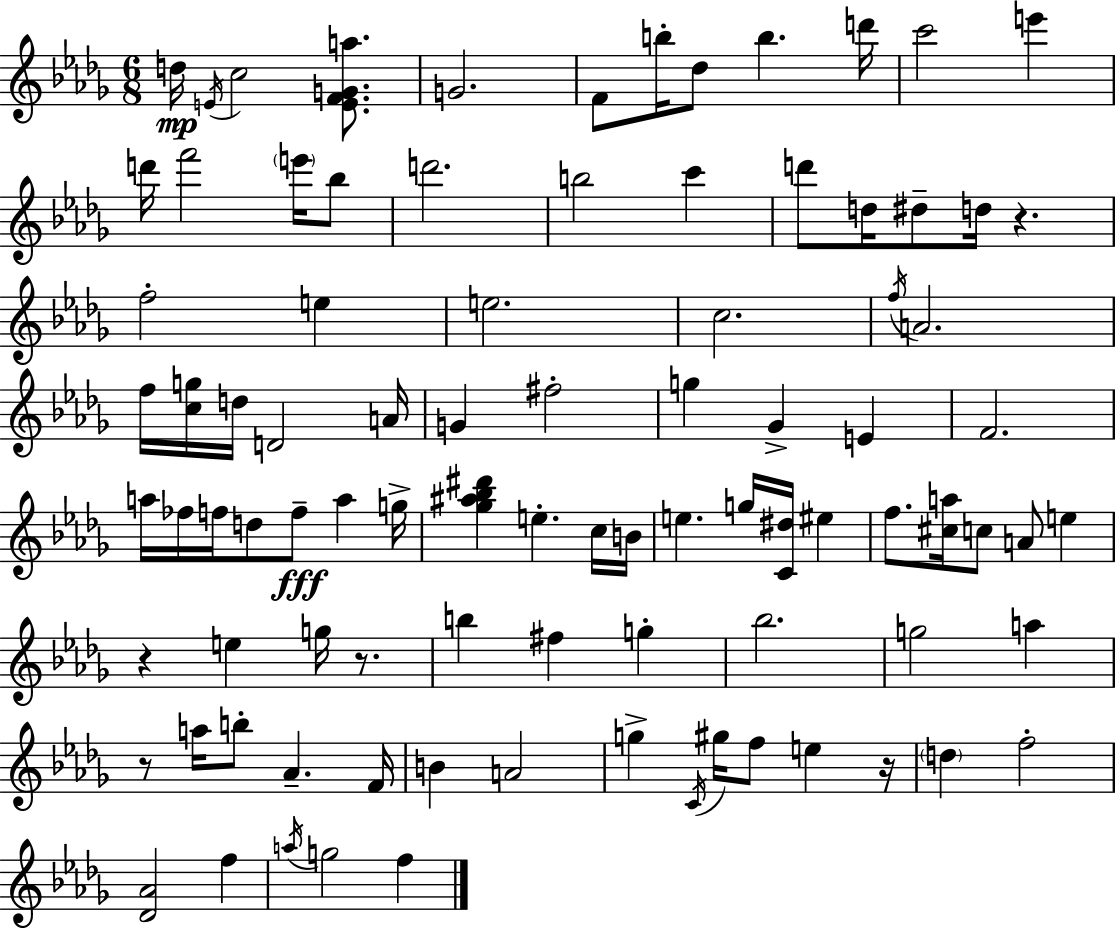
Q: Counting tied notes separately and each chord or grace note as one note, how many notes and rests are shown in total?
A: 91